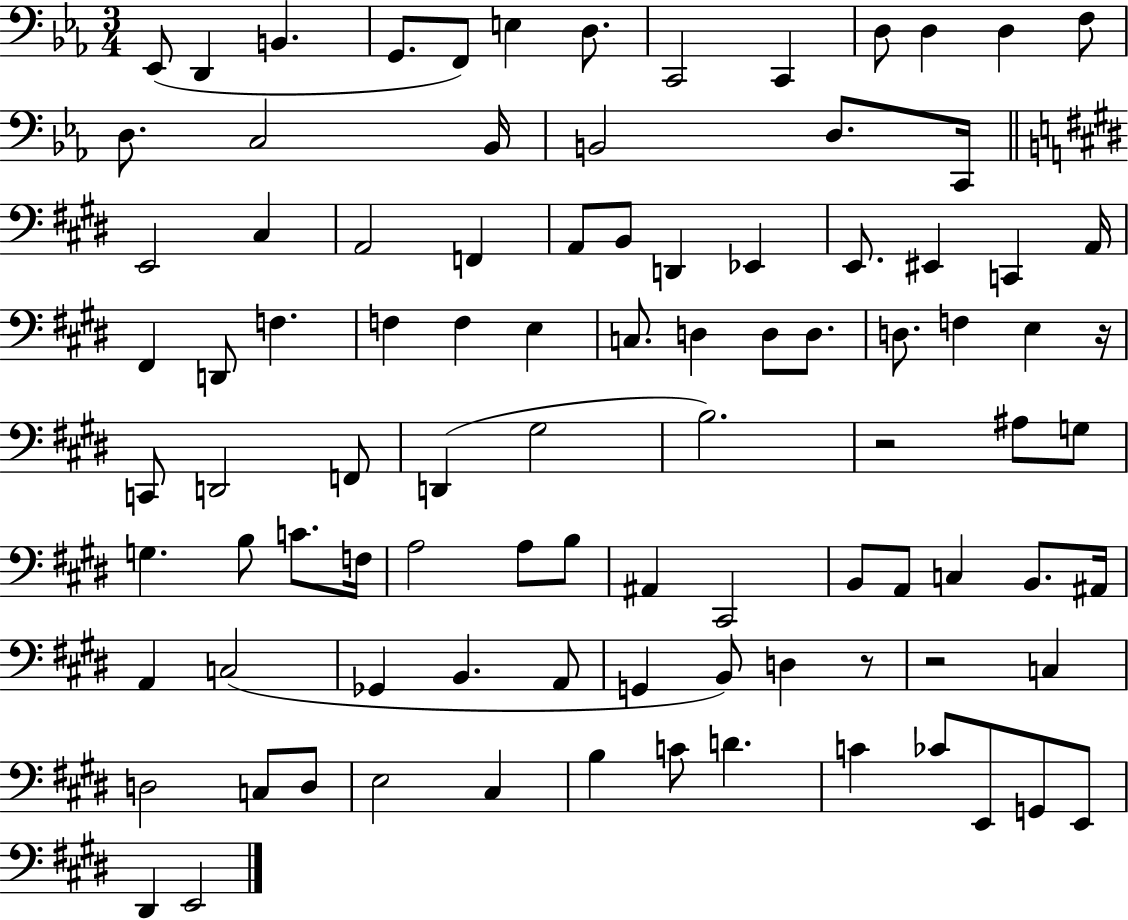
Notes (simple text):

Eb2/e D2/q B2/q. G2/e. F2/e E3/q D3/e. C2/h C2/q D3/e D3/q D3/q F3/e D3/e. C3/h Bb2/s B2/h D3/e. C2/s E2/h C#3/q A2/h F2/q A2/e B2/e D2/q Eb2/q E2/e. E#2/q C2/q A2/s F#2/q D2/e F3/q. F3/q F3/q E3/q C3/e. D3/q D3/e D3/e. D3/e. F3/q E3/q R/s C2/e D2/h F2/e D2/q G#3/h B3/h. R/h A#3/e G3/e G3/q. B3/e C4/e. F3/s A3/h A3/e B3/e A#2/q C#2/h B2/e A2/e C3/q B2/e. A#2/s A2/q C3/h Gb2/q B2/q. A2/e G2/q B2/e D3/q R/e R/h C3/q D3/h C3/e D3/e E3/h C#3/q B3/q C4/e D4/q. C4/q Cb4/e E2/e G2/e E2/e D#2/q E2/h